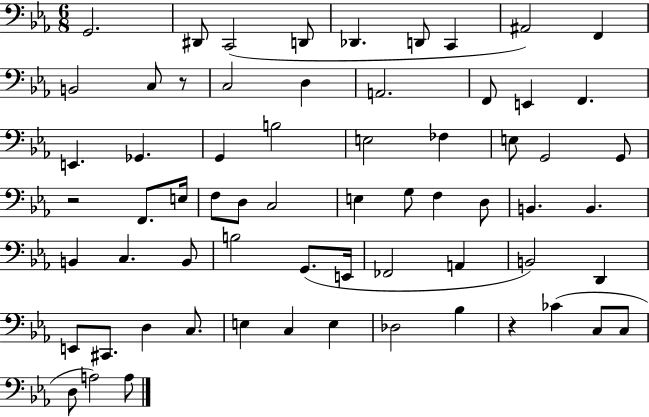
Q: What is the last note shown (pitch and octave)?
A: A3